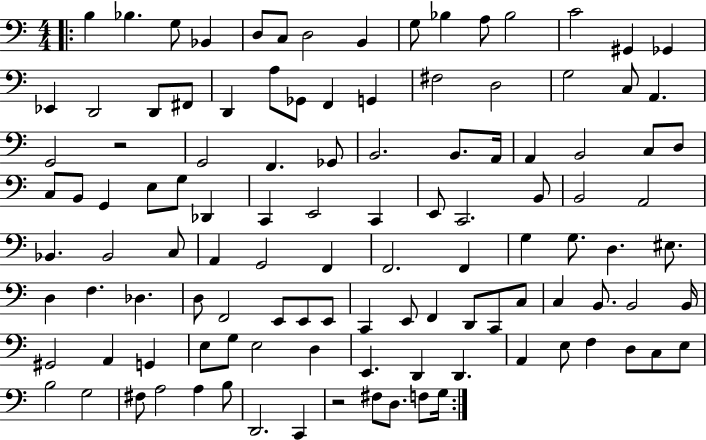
X:1
T:
M:4/4
L:1/8
K:C clef=bass
|: B,2 _B,3 G, _B,,2 | D, C, D,4 B,,2 | G, _B,2 A, _B,4 | C4 ^G,,2 _G,,2 |
_E,,2 D,,4 D,, ^F,, | D,,2 A, _G,, F,,2 =G,,2 | ^F,4 D,4 | G,4 C, A,,3 |
G,,4 z4 | G,,4 F,,3 _G,, | B,,6 B,,3/2 A,,/2 | A,,2 B,,4 C, D, |
C, B,, G,,2 E, G, _D,,2 | C,,2 E,,4 C,,2 | E,, C,,6 B,, | B,,4 A,,4 |
_B,,3 _B,,4 C, | A,,2 G,,4 F,,2 | F,,6 F,,2 | G,2 G,3/2 D,3 ^E,3/2 |
D,2 F,3 _D,3 | D, F,,4 E,, E,, E,, | C,,2 E,, F,,2 D,, C,, C, | C,2 B,,3/2 B,,4 B,,/2 |
^G,,4 A,,2 =G,,2 | E, G, E,4 D,2 | E,,3 D,,2 D,,3 | A,,2 E, F,2 D, C, E, |
B,4 G,4 | ^F, A,4 A,2 B, | D,,6 C,,2 | z4 ^F, D,3/2 =F, G,/2 :|